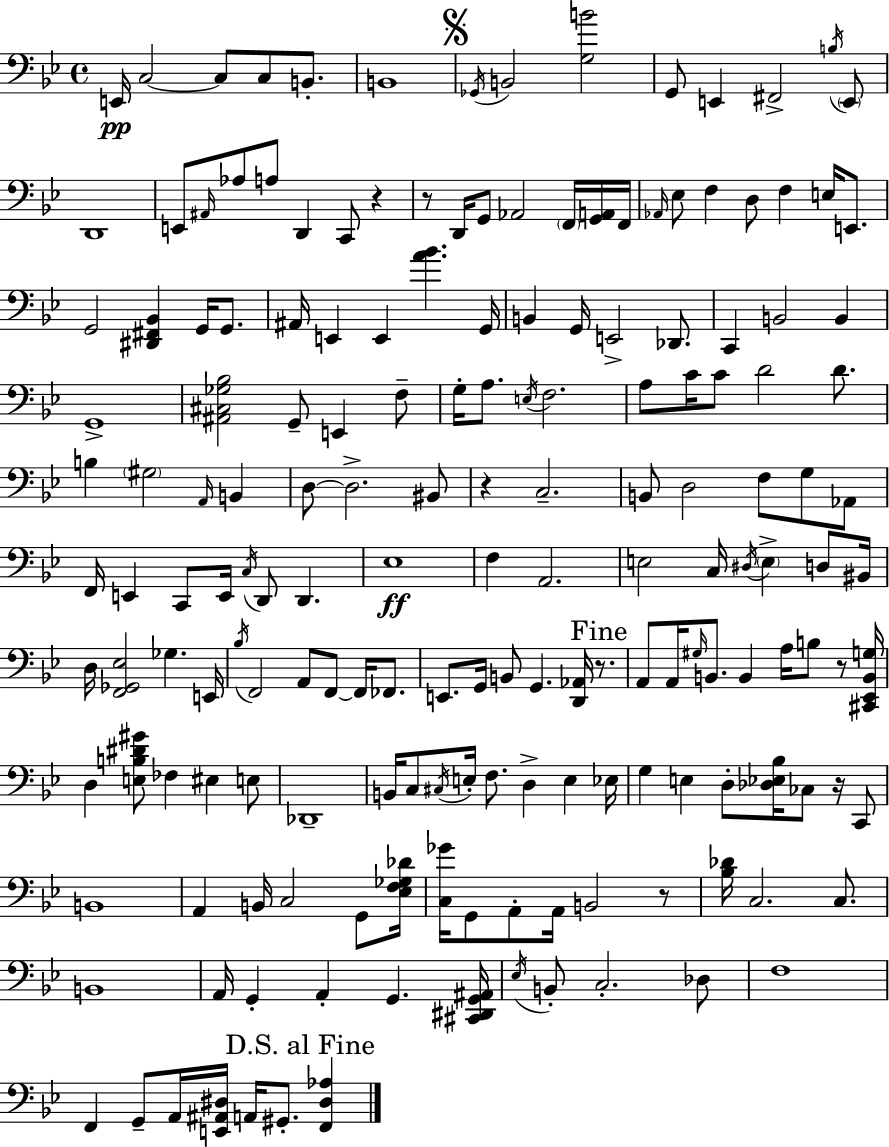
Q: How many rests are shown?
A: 7